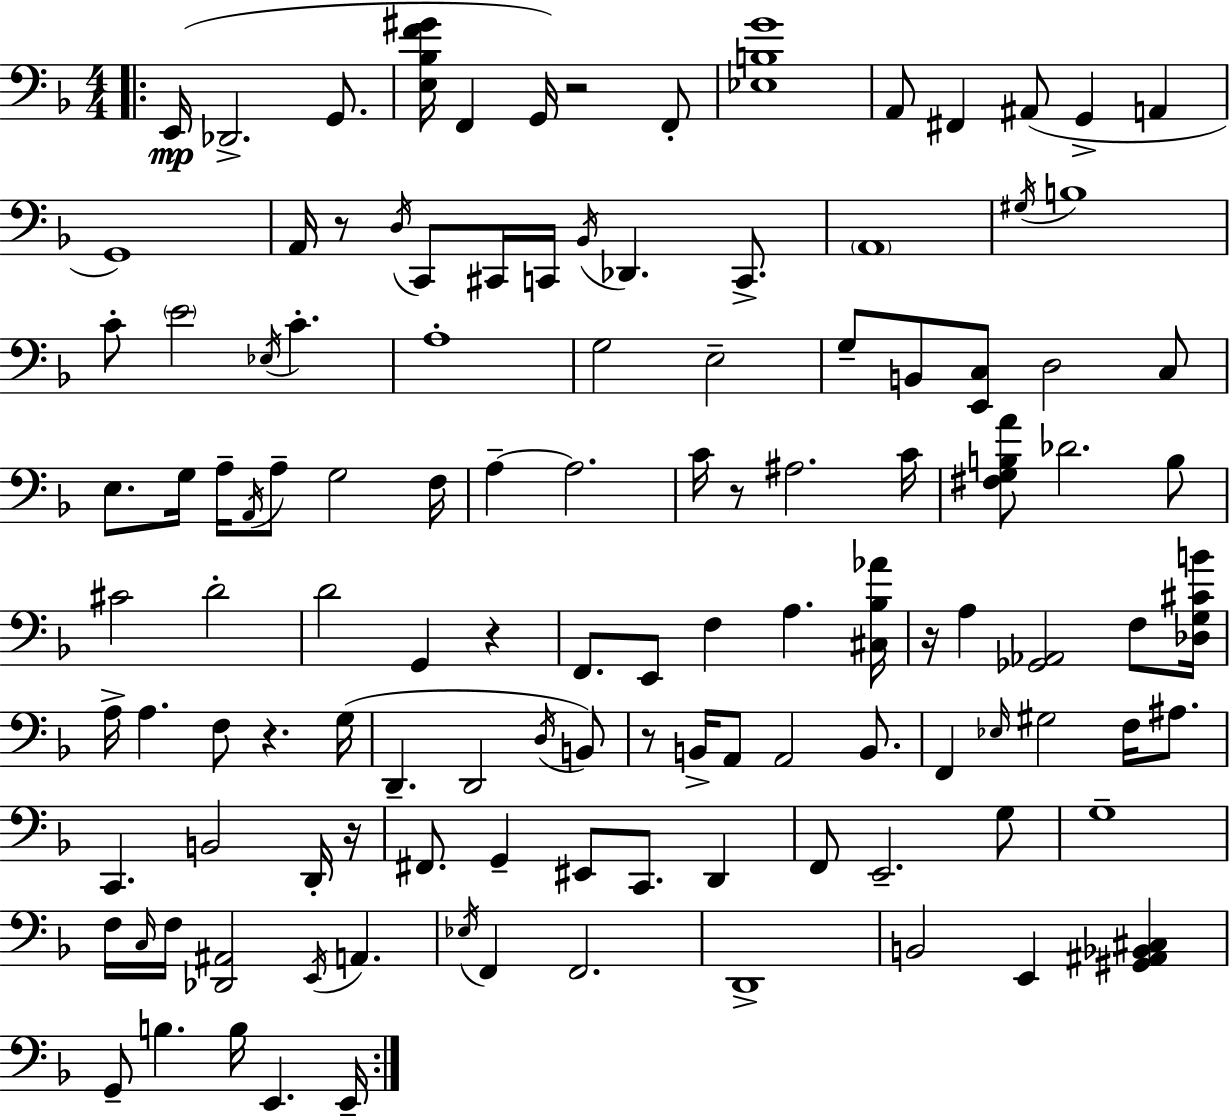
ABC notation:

X:1
T:
M:4/4
L:1/8
K:F clef=bass
|: (!mp!E,,/2 !accent!_D,,6 G,,3/2 | [E,B,F^G]/2 F,,2 =G,,/2) z4 .F,, | [_E,=B,G]8 | A,, ^F,,2 (^A,, !accent!G,,2 =A,,2 |
G,,8) | A,,/2 z {/D,/2} C,, ^C,,/2 =C,,/2 {/B,,/2} _D,,3 !accent!=C,,3/2 | A,,8 | {/^G,/2} =B,8 |
.C E4 {/_E,/2} .C3 | .A,8 | G,4 !tenuto!E,4 | !tenuto!G, =B,, [E,,C,] D,4 C, |
E,3/2 G,/2 !tenuto!A,/2 {/A,,/2} !tenuto!A, G,4 F,/2 | !tenuto!A,2- A,6 | C/2 z ^A,6 C/2 | [^F,G,=B,A] _D6 =B, |
^C4 .D4 | D4 G,,2 z2 | F,,3/2 E,, F,2 A,3 [^C,B,_A]/2 | z/2 A,2 [_G,,_A,,]4 F, [_D,=G,^C=B]/2 |
!accent!A,/2 A,3 F, z3 (G,/2 | !tenuto!D,,3 D,,4 {/D,/2} =B,,) | z !accent!=B,,/2 A,, A,,4 =B,,3/2 | F,,2 {_E,/2} ^G,4 F,/2 ^A,3/2 |
C,,3 =B,,4 .D,,/2 z/2 | ^F,,3/2 !tenuto!G,,2 ^E,, C,,3/2 D,,2 | F,, !tenuto!E,,6 G, | !tenuto!G,8 |
F,/2 {C,/2} F,/2 [_D,,^A,,]4 {/E,,/2} =A,,3 | {/_E,/2} F,,2 F,,6 | !accent!D,,8 | =B,,4 E,,2 [^G,,^A,,_B,,^C,]2 |
!tenuto!G,, =B,3 =B,/2 E,,3 !tenuto!E,,/2 :|